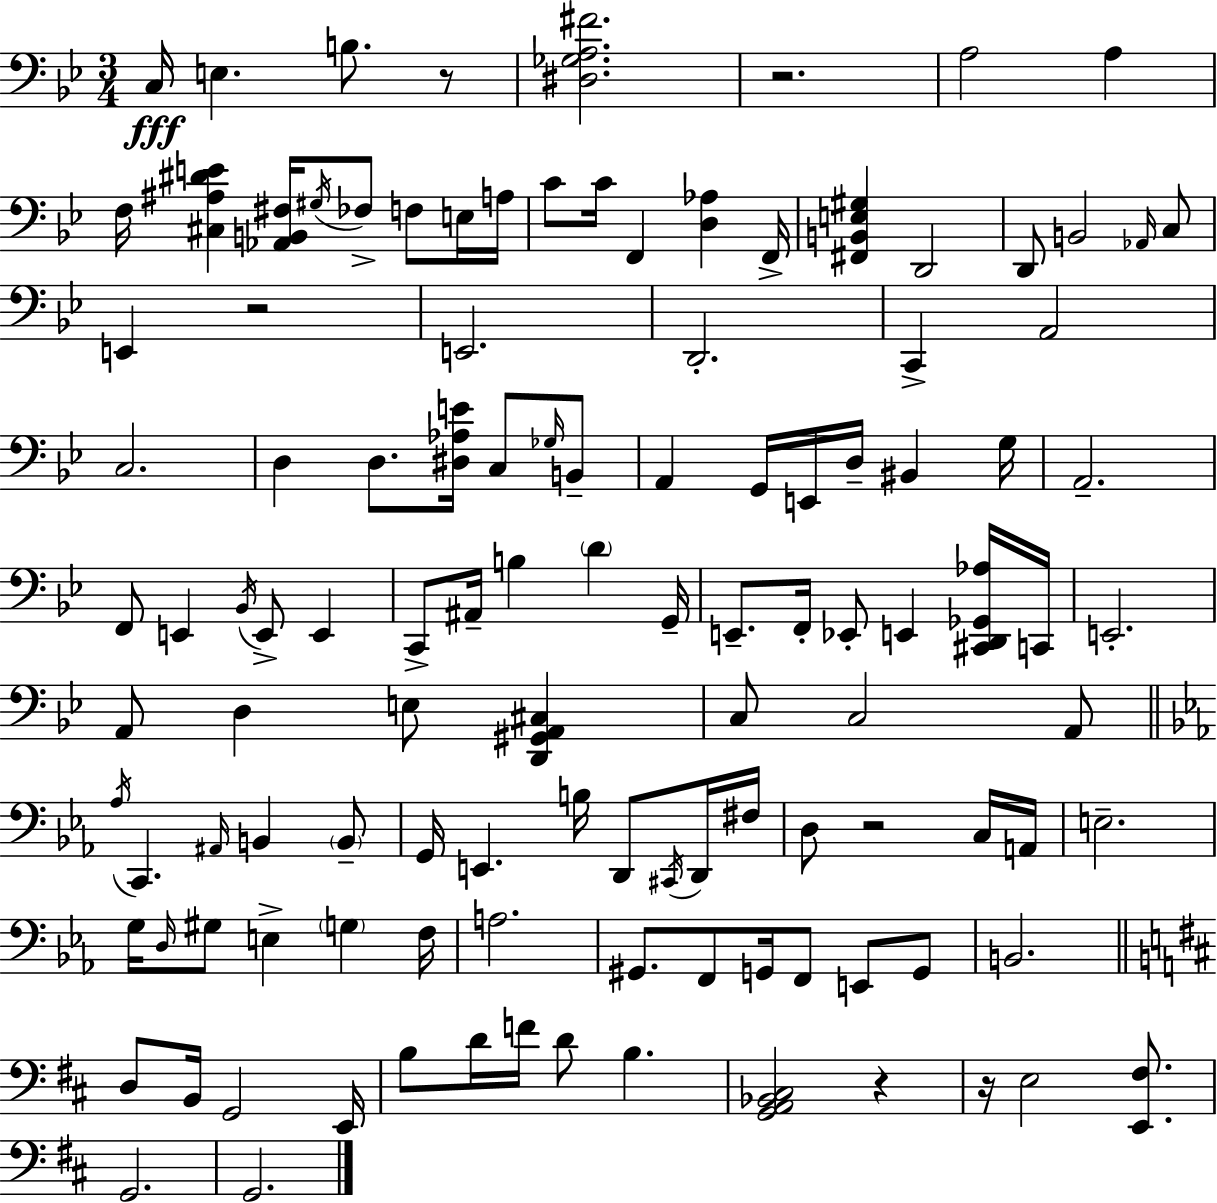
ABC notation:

X:1
T:
M:3/4
L:1/8
K:Gm clef=bass
!fff!C,/2 =E,3 =B,3/2 z | [^D,_G,A,^F]6 | z6 | A,4 A,2 |
F,/2 [^C,^A,^D=E]2 [_A,,=B,,^F,]/2 {/^G,/2} !accent!_F, =F, =E,/2 =A,/2 | C C/2 F,,2 [D,_A,]2 !accent!F,,/2 | [^F,,=B,,=E,^G,]2 D,,4 | D,, =B,,4 {_A,,/2} C, |
=E,,2 z4 | =E,,6 | .D,,6 | !accent!C,,2 A,,4 |
C,6 | D,2 D,3/2 [^D,_A,=E]/2 C, {_G,/2} !tenuto!=B,, | A,,2 G,,/2 =E,,/2 !tenuto!D,/2 ^B,,2 G,/2 | !tenuto!A,,6 |
F,, =E,,2 {/B,,/2} !accent!=E,, =E,,2 | !accent!C,, !tenuto!^A,,/2 =B,2 D2 !tenuto!G,,/2 | !tenuto!=E,,3/2 .F,,/2 ._E,, =E,,2 [^C,,D,,_G,,_A,]/2 =C,,/2 | .=E,,6 |
A,, D,2 =E, [D,,^G,,A,,^C,]2 | C, C,4 A,, ||
K:Eb clef=bass
{/A,/2} C,,3 {^A,,/2} =B,,2 !tenuto!=B,, | G,,/2 =E,,3 =B,/2 D,, {/^C,,/2} D,,/2 ^F,/2 | D, z4 C,/2 =A,,/2 | !tenuto!=E,6 |
G,/2 {D,/2} ^G, !accent!=E,2 =G,2 F,/2 | =A,6 | ^G,,3/2 F,, =G,,/2 F,, =E,, =G,, | =B,,6 ||
K:D clef=bass
D, B,,/2 G,,4 E,,/2 | B, D/2 =F/2 D B,3 | [G,,A,,_B,,C,]4 z2 | z/2 E,4 [E,,F,]3/2 |
G,,6 | G,,6 |]